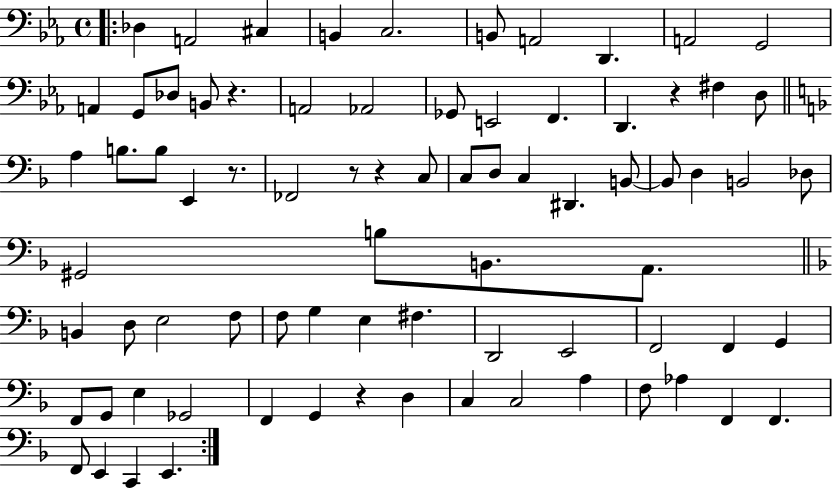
Db3/q A2/h C#3/q B2/q C3/h. B2/e A2/h D2/q. A2/h G2/h A2/q G2/e Db3/e B2/e R/q. A2/h Ab2/h Gb2/e E2/h F2/q. D2/q. R/q F#3/q D3/e A3/q B3/e. B3/e E2/q R/e. Fb2/h R/e R/q C3/e C3/e D3/e C3/q D#2/q. B2/e B2/e D3/q B2/h Db3/e G#2/h B3/e B2/e. A2/e. B2/q D3/e E3/h F3/e F3/e G3/q E3/q F#3/q. D2/h E2/h F2/h F2/q G2/q F2/e G2/e E3/q Gb2/h F2/q G2/q R/q D3/q C3/q C3/h A3/q F3/e Ab3/q F2/q F2/q. F2/e E2/q C2/q E2/q.